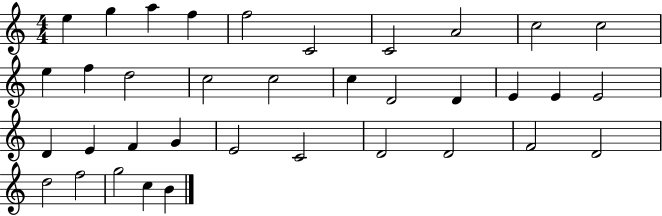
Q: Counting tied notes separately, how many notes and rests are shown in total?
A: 36